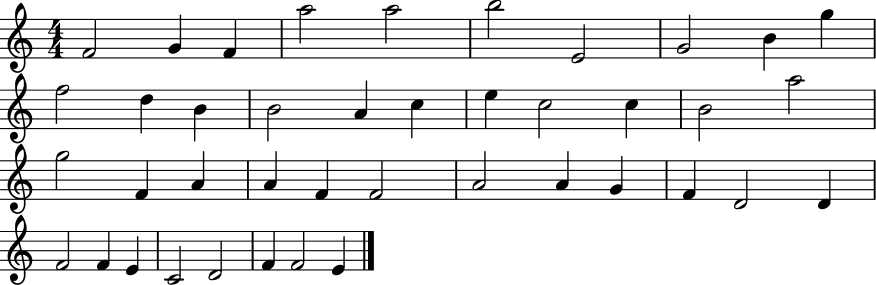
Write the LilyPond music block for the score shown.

{
  \clef treble
  \numericTimeSignature
  \time 4/4
  \key c \major
  f'2 g'4 f'4 | a''2 a''2 | b''2 e'2 | g'2 b'4 g''4 | \break f''2 d''4 b'4 | b'2 a'4 c''4 | e''4 c''2 c''4 | b'2 a''2 | \break g''2 f'4 a'4 | a'4 f'4 f'2 | a'2 a'4 g'4 | f'4 d'2 d'4 | \break f'2 f'4 e'4 | c'2 d'2 | f'4 f'2 e'4 | \bar "|."
}